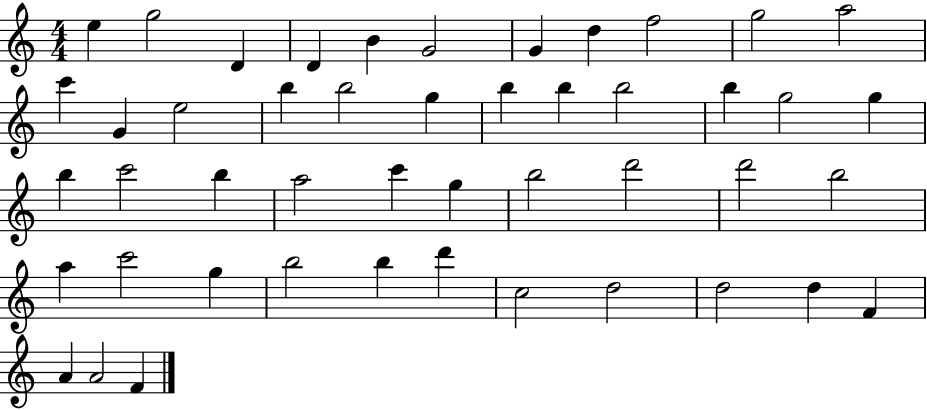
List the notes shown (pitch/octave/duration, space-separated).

E5/q G5/h D4/q D4/q B4/q G4/h G4/q D5/q F5/h G5/h A5/h C6/q G4/q E5/h B5/q B5/h G5/q B5/q B5/q B5/h B5/q G5/h G5/q B5/q C6/h B5/q A5/h C6/q G5/q B5/h D6/h D6/h B5/h A5/q C6/h G5/q B5/h B5/q D6/q C5/h D5/h D5/h D5/q F4/q A4/q A4/h F4/q